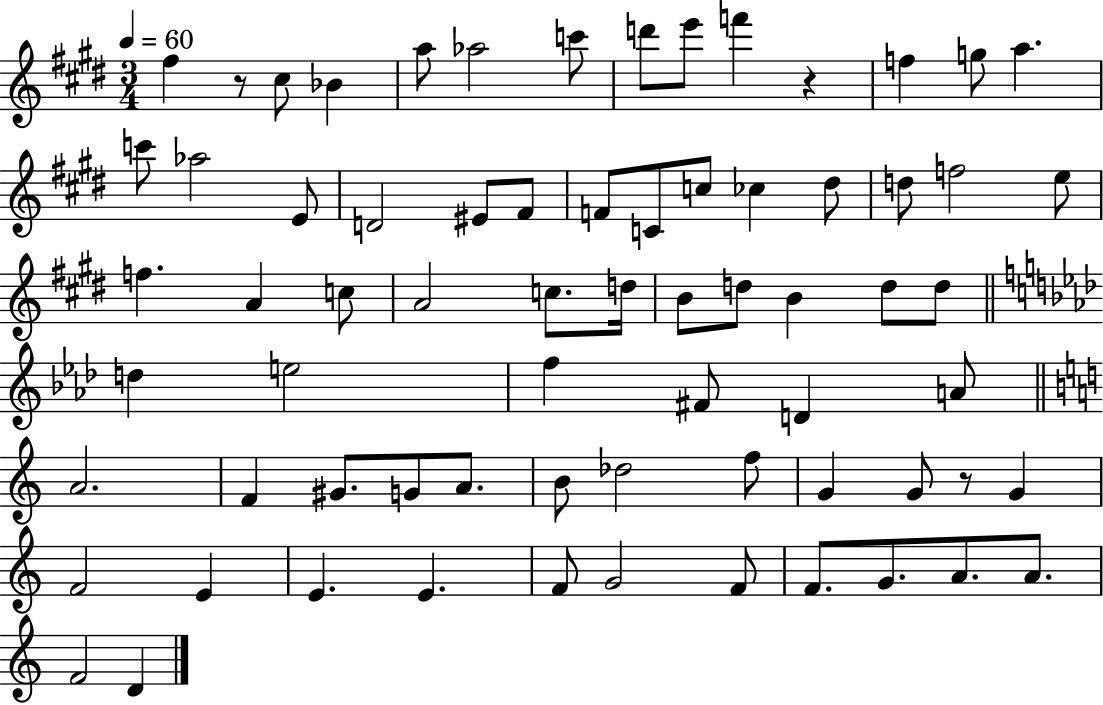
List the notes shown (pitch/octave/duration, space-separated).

F#5/q R/e C#5/e Bb4/q A5/e Ab5/h C6/e D6/e E6/e F6/q R/q F5/q G5/e A5/q. C6/e Ab5/h E4/e D4/h E#4/e F#4/e F4/e C4/e C5/e Cb5/q D#5/e D5/e F5/h E5/e F5/q. A4/q C5/e A4/h C5/e. D5/s B4/e D5/e B4/q D5/e D5/e D5/q E5/h F5/q F#4/e D4/q A4/e A4/h. F4/q G#4/e. G4/e A4/e. B4/e Db5/h F5/e G4/q G4/e R/e G4/q F4/h E4/q E4/q. E4/q. F4/e G4/h F4/e F4/e. G4/e. A4/e. A4/e. F4/h D4/q